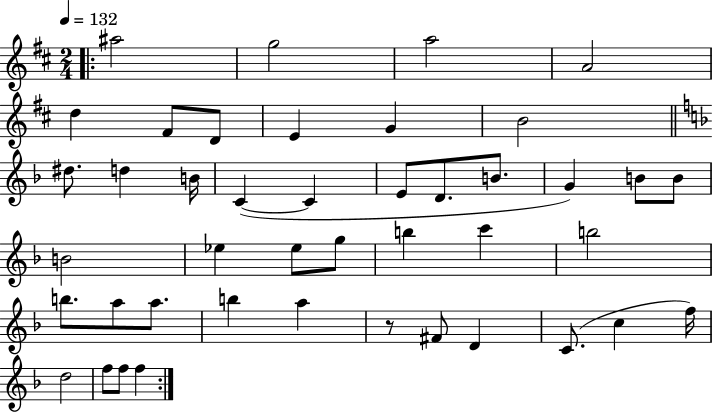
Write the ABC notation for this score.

X:1
T:
M:2/4
L:1/8
Q:1/4=132
K:D
|: ^a4 | g4 | a4 | A4 |
d2 F D | E2 G2 | B4 ||
K:Dm
^d3/2 =d2 =B/2 | (C2- C2 | E D3/2 =B3/2 | G2) =B =B |
=B4 | _e2 _e g | =b2 c'2 | =b4 |
=b3/2 a a3/2 | =b2 a2 | z ^F D2 | (C3/2 c2 f/2) |
d4 | f f f2 :|